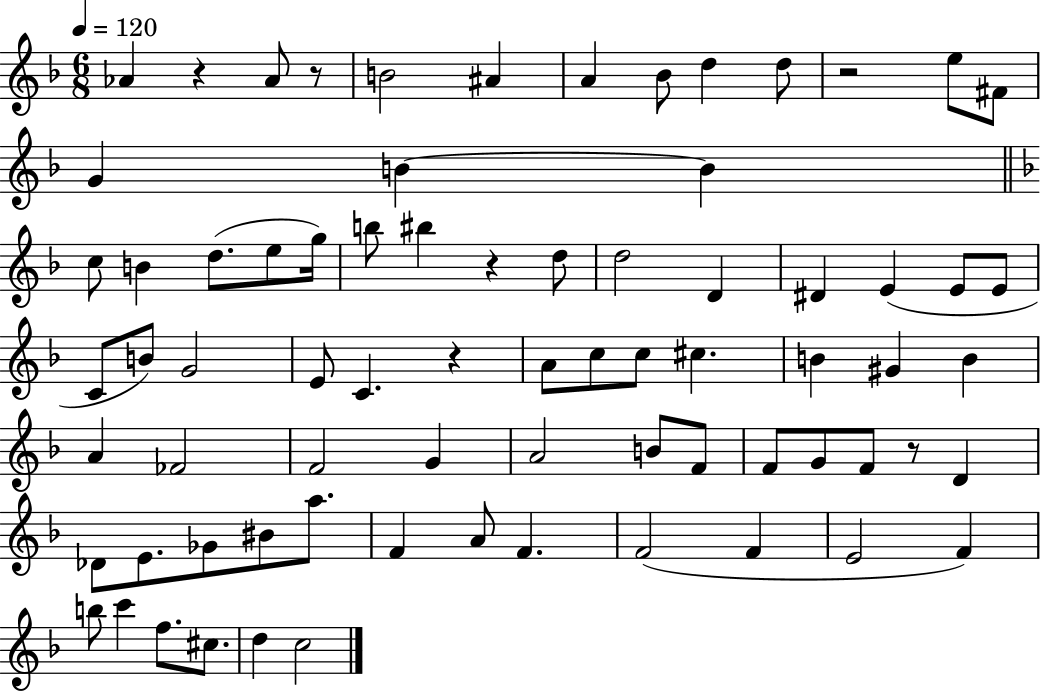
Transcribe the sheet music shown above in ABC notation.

X:1
T:
M:6/8
L:1/8
Q:1/4=120
K:F
_A2 z2 _A z | =B4 ^A2 | A2 B d2 d | z4 e ^F |
G2 =B2- =B2 ||
K:Dm
c =B2 (d3/2 e g/2) | =b ^b2 z2 d | d4 D2 | ^D2 (E2 E E |
C =B) G4 | E C3 z2 | A c c ^c3 | =B2 ^G2 =B2 |
A2 _F4 | F4 G2 | A4 =B F | F G F z D2 |
_D E3/2 _G ^B a3/2 | F2 A F3 | (F4 F2 | E4 F2) |
=b c'2 f3/2 ^c3/2 | d2 c4 |]